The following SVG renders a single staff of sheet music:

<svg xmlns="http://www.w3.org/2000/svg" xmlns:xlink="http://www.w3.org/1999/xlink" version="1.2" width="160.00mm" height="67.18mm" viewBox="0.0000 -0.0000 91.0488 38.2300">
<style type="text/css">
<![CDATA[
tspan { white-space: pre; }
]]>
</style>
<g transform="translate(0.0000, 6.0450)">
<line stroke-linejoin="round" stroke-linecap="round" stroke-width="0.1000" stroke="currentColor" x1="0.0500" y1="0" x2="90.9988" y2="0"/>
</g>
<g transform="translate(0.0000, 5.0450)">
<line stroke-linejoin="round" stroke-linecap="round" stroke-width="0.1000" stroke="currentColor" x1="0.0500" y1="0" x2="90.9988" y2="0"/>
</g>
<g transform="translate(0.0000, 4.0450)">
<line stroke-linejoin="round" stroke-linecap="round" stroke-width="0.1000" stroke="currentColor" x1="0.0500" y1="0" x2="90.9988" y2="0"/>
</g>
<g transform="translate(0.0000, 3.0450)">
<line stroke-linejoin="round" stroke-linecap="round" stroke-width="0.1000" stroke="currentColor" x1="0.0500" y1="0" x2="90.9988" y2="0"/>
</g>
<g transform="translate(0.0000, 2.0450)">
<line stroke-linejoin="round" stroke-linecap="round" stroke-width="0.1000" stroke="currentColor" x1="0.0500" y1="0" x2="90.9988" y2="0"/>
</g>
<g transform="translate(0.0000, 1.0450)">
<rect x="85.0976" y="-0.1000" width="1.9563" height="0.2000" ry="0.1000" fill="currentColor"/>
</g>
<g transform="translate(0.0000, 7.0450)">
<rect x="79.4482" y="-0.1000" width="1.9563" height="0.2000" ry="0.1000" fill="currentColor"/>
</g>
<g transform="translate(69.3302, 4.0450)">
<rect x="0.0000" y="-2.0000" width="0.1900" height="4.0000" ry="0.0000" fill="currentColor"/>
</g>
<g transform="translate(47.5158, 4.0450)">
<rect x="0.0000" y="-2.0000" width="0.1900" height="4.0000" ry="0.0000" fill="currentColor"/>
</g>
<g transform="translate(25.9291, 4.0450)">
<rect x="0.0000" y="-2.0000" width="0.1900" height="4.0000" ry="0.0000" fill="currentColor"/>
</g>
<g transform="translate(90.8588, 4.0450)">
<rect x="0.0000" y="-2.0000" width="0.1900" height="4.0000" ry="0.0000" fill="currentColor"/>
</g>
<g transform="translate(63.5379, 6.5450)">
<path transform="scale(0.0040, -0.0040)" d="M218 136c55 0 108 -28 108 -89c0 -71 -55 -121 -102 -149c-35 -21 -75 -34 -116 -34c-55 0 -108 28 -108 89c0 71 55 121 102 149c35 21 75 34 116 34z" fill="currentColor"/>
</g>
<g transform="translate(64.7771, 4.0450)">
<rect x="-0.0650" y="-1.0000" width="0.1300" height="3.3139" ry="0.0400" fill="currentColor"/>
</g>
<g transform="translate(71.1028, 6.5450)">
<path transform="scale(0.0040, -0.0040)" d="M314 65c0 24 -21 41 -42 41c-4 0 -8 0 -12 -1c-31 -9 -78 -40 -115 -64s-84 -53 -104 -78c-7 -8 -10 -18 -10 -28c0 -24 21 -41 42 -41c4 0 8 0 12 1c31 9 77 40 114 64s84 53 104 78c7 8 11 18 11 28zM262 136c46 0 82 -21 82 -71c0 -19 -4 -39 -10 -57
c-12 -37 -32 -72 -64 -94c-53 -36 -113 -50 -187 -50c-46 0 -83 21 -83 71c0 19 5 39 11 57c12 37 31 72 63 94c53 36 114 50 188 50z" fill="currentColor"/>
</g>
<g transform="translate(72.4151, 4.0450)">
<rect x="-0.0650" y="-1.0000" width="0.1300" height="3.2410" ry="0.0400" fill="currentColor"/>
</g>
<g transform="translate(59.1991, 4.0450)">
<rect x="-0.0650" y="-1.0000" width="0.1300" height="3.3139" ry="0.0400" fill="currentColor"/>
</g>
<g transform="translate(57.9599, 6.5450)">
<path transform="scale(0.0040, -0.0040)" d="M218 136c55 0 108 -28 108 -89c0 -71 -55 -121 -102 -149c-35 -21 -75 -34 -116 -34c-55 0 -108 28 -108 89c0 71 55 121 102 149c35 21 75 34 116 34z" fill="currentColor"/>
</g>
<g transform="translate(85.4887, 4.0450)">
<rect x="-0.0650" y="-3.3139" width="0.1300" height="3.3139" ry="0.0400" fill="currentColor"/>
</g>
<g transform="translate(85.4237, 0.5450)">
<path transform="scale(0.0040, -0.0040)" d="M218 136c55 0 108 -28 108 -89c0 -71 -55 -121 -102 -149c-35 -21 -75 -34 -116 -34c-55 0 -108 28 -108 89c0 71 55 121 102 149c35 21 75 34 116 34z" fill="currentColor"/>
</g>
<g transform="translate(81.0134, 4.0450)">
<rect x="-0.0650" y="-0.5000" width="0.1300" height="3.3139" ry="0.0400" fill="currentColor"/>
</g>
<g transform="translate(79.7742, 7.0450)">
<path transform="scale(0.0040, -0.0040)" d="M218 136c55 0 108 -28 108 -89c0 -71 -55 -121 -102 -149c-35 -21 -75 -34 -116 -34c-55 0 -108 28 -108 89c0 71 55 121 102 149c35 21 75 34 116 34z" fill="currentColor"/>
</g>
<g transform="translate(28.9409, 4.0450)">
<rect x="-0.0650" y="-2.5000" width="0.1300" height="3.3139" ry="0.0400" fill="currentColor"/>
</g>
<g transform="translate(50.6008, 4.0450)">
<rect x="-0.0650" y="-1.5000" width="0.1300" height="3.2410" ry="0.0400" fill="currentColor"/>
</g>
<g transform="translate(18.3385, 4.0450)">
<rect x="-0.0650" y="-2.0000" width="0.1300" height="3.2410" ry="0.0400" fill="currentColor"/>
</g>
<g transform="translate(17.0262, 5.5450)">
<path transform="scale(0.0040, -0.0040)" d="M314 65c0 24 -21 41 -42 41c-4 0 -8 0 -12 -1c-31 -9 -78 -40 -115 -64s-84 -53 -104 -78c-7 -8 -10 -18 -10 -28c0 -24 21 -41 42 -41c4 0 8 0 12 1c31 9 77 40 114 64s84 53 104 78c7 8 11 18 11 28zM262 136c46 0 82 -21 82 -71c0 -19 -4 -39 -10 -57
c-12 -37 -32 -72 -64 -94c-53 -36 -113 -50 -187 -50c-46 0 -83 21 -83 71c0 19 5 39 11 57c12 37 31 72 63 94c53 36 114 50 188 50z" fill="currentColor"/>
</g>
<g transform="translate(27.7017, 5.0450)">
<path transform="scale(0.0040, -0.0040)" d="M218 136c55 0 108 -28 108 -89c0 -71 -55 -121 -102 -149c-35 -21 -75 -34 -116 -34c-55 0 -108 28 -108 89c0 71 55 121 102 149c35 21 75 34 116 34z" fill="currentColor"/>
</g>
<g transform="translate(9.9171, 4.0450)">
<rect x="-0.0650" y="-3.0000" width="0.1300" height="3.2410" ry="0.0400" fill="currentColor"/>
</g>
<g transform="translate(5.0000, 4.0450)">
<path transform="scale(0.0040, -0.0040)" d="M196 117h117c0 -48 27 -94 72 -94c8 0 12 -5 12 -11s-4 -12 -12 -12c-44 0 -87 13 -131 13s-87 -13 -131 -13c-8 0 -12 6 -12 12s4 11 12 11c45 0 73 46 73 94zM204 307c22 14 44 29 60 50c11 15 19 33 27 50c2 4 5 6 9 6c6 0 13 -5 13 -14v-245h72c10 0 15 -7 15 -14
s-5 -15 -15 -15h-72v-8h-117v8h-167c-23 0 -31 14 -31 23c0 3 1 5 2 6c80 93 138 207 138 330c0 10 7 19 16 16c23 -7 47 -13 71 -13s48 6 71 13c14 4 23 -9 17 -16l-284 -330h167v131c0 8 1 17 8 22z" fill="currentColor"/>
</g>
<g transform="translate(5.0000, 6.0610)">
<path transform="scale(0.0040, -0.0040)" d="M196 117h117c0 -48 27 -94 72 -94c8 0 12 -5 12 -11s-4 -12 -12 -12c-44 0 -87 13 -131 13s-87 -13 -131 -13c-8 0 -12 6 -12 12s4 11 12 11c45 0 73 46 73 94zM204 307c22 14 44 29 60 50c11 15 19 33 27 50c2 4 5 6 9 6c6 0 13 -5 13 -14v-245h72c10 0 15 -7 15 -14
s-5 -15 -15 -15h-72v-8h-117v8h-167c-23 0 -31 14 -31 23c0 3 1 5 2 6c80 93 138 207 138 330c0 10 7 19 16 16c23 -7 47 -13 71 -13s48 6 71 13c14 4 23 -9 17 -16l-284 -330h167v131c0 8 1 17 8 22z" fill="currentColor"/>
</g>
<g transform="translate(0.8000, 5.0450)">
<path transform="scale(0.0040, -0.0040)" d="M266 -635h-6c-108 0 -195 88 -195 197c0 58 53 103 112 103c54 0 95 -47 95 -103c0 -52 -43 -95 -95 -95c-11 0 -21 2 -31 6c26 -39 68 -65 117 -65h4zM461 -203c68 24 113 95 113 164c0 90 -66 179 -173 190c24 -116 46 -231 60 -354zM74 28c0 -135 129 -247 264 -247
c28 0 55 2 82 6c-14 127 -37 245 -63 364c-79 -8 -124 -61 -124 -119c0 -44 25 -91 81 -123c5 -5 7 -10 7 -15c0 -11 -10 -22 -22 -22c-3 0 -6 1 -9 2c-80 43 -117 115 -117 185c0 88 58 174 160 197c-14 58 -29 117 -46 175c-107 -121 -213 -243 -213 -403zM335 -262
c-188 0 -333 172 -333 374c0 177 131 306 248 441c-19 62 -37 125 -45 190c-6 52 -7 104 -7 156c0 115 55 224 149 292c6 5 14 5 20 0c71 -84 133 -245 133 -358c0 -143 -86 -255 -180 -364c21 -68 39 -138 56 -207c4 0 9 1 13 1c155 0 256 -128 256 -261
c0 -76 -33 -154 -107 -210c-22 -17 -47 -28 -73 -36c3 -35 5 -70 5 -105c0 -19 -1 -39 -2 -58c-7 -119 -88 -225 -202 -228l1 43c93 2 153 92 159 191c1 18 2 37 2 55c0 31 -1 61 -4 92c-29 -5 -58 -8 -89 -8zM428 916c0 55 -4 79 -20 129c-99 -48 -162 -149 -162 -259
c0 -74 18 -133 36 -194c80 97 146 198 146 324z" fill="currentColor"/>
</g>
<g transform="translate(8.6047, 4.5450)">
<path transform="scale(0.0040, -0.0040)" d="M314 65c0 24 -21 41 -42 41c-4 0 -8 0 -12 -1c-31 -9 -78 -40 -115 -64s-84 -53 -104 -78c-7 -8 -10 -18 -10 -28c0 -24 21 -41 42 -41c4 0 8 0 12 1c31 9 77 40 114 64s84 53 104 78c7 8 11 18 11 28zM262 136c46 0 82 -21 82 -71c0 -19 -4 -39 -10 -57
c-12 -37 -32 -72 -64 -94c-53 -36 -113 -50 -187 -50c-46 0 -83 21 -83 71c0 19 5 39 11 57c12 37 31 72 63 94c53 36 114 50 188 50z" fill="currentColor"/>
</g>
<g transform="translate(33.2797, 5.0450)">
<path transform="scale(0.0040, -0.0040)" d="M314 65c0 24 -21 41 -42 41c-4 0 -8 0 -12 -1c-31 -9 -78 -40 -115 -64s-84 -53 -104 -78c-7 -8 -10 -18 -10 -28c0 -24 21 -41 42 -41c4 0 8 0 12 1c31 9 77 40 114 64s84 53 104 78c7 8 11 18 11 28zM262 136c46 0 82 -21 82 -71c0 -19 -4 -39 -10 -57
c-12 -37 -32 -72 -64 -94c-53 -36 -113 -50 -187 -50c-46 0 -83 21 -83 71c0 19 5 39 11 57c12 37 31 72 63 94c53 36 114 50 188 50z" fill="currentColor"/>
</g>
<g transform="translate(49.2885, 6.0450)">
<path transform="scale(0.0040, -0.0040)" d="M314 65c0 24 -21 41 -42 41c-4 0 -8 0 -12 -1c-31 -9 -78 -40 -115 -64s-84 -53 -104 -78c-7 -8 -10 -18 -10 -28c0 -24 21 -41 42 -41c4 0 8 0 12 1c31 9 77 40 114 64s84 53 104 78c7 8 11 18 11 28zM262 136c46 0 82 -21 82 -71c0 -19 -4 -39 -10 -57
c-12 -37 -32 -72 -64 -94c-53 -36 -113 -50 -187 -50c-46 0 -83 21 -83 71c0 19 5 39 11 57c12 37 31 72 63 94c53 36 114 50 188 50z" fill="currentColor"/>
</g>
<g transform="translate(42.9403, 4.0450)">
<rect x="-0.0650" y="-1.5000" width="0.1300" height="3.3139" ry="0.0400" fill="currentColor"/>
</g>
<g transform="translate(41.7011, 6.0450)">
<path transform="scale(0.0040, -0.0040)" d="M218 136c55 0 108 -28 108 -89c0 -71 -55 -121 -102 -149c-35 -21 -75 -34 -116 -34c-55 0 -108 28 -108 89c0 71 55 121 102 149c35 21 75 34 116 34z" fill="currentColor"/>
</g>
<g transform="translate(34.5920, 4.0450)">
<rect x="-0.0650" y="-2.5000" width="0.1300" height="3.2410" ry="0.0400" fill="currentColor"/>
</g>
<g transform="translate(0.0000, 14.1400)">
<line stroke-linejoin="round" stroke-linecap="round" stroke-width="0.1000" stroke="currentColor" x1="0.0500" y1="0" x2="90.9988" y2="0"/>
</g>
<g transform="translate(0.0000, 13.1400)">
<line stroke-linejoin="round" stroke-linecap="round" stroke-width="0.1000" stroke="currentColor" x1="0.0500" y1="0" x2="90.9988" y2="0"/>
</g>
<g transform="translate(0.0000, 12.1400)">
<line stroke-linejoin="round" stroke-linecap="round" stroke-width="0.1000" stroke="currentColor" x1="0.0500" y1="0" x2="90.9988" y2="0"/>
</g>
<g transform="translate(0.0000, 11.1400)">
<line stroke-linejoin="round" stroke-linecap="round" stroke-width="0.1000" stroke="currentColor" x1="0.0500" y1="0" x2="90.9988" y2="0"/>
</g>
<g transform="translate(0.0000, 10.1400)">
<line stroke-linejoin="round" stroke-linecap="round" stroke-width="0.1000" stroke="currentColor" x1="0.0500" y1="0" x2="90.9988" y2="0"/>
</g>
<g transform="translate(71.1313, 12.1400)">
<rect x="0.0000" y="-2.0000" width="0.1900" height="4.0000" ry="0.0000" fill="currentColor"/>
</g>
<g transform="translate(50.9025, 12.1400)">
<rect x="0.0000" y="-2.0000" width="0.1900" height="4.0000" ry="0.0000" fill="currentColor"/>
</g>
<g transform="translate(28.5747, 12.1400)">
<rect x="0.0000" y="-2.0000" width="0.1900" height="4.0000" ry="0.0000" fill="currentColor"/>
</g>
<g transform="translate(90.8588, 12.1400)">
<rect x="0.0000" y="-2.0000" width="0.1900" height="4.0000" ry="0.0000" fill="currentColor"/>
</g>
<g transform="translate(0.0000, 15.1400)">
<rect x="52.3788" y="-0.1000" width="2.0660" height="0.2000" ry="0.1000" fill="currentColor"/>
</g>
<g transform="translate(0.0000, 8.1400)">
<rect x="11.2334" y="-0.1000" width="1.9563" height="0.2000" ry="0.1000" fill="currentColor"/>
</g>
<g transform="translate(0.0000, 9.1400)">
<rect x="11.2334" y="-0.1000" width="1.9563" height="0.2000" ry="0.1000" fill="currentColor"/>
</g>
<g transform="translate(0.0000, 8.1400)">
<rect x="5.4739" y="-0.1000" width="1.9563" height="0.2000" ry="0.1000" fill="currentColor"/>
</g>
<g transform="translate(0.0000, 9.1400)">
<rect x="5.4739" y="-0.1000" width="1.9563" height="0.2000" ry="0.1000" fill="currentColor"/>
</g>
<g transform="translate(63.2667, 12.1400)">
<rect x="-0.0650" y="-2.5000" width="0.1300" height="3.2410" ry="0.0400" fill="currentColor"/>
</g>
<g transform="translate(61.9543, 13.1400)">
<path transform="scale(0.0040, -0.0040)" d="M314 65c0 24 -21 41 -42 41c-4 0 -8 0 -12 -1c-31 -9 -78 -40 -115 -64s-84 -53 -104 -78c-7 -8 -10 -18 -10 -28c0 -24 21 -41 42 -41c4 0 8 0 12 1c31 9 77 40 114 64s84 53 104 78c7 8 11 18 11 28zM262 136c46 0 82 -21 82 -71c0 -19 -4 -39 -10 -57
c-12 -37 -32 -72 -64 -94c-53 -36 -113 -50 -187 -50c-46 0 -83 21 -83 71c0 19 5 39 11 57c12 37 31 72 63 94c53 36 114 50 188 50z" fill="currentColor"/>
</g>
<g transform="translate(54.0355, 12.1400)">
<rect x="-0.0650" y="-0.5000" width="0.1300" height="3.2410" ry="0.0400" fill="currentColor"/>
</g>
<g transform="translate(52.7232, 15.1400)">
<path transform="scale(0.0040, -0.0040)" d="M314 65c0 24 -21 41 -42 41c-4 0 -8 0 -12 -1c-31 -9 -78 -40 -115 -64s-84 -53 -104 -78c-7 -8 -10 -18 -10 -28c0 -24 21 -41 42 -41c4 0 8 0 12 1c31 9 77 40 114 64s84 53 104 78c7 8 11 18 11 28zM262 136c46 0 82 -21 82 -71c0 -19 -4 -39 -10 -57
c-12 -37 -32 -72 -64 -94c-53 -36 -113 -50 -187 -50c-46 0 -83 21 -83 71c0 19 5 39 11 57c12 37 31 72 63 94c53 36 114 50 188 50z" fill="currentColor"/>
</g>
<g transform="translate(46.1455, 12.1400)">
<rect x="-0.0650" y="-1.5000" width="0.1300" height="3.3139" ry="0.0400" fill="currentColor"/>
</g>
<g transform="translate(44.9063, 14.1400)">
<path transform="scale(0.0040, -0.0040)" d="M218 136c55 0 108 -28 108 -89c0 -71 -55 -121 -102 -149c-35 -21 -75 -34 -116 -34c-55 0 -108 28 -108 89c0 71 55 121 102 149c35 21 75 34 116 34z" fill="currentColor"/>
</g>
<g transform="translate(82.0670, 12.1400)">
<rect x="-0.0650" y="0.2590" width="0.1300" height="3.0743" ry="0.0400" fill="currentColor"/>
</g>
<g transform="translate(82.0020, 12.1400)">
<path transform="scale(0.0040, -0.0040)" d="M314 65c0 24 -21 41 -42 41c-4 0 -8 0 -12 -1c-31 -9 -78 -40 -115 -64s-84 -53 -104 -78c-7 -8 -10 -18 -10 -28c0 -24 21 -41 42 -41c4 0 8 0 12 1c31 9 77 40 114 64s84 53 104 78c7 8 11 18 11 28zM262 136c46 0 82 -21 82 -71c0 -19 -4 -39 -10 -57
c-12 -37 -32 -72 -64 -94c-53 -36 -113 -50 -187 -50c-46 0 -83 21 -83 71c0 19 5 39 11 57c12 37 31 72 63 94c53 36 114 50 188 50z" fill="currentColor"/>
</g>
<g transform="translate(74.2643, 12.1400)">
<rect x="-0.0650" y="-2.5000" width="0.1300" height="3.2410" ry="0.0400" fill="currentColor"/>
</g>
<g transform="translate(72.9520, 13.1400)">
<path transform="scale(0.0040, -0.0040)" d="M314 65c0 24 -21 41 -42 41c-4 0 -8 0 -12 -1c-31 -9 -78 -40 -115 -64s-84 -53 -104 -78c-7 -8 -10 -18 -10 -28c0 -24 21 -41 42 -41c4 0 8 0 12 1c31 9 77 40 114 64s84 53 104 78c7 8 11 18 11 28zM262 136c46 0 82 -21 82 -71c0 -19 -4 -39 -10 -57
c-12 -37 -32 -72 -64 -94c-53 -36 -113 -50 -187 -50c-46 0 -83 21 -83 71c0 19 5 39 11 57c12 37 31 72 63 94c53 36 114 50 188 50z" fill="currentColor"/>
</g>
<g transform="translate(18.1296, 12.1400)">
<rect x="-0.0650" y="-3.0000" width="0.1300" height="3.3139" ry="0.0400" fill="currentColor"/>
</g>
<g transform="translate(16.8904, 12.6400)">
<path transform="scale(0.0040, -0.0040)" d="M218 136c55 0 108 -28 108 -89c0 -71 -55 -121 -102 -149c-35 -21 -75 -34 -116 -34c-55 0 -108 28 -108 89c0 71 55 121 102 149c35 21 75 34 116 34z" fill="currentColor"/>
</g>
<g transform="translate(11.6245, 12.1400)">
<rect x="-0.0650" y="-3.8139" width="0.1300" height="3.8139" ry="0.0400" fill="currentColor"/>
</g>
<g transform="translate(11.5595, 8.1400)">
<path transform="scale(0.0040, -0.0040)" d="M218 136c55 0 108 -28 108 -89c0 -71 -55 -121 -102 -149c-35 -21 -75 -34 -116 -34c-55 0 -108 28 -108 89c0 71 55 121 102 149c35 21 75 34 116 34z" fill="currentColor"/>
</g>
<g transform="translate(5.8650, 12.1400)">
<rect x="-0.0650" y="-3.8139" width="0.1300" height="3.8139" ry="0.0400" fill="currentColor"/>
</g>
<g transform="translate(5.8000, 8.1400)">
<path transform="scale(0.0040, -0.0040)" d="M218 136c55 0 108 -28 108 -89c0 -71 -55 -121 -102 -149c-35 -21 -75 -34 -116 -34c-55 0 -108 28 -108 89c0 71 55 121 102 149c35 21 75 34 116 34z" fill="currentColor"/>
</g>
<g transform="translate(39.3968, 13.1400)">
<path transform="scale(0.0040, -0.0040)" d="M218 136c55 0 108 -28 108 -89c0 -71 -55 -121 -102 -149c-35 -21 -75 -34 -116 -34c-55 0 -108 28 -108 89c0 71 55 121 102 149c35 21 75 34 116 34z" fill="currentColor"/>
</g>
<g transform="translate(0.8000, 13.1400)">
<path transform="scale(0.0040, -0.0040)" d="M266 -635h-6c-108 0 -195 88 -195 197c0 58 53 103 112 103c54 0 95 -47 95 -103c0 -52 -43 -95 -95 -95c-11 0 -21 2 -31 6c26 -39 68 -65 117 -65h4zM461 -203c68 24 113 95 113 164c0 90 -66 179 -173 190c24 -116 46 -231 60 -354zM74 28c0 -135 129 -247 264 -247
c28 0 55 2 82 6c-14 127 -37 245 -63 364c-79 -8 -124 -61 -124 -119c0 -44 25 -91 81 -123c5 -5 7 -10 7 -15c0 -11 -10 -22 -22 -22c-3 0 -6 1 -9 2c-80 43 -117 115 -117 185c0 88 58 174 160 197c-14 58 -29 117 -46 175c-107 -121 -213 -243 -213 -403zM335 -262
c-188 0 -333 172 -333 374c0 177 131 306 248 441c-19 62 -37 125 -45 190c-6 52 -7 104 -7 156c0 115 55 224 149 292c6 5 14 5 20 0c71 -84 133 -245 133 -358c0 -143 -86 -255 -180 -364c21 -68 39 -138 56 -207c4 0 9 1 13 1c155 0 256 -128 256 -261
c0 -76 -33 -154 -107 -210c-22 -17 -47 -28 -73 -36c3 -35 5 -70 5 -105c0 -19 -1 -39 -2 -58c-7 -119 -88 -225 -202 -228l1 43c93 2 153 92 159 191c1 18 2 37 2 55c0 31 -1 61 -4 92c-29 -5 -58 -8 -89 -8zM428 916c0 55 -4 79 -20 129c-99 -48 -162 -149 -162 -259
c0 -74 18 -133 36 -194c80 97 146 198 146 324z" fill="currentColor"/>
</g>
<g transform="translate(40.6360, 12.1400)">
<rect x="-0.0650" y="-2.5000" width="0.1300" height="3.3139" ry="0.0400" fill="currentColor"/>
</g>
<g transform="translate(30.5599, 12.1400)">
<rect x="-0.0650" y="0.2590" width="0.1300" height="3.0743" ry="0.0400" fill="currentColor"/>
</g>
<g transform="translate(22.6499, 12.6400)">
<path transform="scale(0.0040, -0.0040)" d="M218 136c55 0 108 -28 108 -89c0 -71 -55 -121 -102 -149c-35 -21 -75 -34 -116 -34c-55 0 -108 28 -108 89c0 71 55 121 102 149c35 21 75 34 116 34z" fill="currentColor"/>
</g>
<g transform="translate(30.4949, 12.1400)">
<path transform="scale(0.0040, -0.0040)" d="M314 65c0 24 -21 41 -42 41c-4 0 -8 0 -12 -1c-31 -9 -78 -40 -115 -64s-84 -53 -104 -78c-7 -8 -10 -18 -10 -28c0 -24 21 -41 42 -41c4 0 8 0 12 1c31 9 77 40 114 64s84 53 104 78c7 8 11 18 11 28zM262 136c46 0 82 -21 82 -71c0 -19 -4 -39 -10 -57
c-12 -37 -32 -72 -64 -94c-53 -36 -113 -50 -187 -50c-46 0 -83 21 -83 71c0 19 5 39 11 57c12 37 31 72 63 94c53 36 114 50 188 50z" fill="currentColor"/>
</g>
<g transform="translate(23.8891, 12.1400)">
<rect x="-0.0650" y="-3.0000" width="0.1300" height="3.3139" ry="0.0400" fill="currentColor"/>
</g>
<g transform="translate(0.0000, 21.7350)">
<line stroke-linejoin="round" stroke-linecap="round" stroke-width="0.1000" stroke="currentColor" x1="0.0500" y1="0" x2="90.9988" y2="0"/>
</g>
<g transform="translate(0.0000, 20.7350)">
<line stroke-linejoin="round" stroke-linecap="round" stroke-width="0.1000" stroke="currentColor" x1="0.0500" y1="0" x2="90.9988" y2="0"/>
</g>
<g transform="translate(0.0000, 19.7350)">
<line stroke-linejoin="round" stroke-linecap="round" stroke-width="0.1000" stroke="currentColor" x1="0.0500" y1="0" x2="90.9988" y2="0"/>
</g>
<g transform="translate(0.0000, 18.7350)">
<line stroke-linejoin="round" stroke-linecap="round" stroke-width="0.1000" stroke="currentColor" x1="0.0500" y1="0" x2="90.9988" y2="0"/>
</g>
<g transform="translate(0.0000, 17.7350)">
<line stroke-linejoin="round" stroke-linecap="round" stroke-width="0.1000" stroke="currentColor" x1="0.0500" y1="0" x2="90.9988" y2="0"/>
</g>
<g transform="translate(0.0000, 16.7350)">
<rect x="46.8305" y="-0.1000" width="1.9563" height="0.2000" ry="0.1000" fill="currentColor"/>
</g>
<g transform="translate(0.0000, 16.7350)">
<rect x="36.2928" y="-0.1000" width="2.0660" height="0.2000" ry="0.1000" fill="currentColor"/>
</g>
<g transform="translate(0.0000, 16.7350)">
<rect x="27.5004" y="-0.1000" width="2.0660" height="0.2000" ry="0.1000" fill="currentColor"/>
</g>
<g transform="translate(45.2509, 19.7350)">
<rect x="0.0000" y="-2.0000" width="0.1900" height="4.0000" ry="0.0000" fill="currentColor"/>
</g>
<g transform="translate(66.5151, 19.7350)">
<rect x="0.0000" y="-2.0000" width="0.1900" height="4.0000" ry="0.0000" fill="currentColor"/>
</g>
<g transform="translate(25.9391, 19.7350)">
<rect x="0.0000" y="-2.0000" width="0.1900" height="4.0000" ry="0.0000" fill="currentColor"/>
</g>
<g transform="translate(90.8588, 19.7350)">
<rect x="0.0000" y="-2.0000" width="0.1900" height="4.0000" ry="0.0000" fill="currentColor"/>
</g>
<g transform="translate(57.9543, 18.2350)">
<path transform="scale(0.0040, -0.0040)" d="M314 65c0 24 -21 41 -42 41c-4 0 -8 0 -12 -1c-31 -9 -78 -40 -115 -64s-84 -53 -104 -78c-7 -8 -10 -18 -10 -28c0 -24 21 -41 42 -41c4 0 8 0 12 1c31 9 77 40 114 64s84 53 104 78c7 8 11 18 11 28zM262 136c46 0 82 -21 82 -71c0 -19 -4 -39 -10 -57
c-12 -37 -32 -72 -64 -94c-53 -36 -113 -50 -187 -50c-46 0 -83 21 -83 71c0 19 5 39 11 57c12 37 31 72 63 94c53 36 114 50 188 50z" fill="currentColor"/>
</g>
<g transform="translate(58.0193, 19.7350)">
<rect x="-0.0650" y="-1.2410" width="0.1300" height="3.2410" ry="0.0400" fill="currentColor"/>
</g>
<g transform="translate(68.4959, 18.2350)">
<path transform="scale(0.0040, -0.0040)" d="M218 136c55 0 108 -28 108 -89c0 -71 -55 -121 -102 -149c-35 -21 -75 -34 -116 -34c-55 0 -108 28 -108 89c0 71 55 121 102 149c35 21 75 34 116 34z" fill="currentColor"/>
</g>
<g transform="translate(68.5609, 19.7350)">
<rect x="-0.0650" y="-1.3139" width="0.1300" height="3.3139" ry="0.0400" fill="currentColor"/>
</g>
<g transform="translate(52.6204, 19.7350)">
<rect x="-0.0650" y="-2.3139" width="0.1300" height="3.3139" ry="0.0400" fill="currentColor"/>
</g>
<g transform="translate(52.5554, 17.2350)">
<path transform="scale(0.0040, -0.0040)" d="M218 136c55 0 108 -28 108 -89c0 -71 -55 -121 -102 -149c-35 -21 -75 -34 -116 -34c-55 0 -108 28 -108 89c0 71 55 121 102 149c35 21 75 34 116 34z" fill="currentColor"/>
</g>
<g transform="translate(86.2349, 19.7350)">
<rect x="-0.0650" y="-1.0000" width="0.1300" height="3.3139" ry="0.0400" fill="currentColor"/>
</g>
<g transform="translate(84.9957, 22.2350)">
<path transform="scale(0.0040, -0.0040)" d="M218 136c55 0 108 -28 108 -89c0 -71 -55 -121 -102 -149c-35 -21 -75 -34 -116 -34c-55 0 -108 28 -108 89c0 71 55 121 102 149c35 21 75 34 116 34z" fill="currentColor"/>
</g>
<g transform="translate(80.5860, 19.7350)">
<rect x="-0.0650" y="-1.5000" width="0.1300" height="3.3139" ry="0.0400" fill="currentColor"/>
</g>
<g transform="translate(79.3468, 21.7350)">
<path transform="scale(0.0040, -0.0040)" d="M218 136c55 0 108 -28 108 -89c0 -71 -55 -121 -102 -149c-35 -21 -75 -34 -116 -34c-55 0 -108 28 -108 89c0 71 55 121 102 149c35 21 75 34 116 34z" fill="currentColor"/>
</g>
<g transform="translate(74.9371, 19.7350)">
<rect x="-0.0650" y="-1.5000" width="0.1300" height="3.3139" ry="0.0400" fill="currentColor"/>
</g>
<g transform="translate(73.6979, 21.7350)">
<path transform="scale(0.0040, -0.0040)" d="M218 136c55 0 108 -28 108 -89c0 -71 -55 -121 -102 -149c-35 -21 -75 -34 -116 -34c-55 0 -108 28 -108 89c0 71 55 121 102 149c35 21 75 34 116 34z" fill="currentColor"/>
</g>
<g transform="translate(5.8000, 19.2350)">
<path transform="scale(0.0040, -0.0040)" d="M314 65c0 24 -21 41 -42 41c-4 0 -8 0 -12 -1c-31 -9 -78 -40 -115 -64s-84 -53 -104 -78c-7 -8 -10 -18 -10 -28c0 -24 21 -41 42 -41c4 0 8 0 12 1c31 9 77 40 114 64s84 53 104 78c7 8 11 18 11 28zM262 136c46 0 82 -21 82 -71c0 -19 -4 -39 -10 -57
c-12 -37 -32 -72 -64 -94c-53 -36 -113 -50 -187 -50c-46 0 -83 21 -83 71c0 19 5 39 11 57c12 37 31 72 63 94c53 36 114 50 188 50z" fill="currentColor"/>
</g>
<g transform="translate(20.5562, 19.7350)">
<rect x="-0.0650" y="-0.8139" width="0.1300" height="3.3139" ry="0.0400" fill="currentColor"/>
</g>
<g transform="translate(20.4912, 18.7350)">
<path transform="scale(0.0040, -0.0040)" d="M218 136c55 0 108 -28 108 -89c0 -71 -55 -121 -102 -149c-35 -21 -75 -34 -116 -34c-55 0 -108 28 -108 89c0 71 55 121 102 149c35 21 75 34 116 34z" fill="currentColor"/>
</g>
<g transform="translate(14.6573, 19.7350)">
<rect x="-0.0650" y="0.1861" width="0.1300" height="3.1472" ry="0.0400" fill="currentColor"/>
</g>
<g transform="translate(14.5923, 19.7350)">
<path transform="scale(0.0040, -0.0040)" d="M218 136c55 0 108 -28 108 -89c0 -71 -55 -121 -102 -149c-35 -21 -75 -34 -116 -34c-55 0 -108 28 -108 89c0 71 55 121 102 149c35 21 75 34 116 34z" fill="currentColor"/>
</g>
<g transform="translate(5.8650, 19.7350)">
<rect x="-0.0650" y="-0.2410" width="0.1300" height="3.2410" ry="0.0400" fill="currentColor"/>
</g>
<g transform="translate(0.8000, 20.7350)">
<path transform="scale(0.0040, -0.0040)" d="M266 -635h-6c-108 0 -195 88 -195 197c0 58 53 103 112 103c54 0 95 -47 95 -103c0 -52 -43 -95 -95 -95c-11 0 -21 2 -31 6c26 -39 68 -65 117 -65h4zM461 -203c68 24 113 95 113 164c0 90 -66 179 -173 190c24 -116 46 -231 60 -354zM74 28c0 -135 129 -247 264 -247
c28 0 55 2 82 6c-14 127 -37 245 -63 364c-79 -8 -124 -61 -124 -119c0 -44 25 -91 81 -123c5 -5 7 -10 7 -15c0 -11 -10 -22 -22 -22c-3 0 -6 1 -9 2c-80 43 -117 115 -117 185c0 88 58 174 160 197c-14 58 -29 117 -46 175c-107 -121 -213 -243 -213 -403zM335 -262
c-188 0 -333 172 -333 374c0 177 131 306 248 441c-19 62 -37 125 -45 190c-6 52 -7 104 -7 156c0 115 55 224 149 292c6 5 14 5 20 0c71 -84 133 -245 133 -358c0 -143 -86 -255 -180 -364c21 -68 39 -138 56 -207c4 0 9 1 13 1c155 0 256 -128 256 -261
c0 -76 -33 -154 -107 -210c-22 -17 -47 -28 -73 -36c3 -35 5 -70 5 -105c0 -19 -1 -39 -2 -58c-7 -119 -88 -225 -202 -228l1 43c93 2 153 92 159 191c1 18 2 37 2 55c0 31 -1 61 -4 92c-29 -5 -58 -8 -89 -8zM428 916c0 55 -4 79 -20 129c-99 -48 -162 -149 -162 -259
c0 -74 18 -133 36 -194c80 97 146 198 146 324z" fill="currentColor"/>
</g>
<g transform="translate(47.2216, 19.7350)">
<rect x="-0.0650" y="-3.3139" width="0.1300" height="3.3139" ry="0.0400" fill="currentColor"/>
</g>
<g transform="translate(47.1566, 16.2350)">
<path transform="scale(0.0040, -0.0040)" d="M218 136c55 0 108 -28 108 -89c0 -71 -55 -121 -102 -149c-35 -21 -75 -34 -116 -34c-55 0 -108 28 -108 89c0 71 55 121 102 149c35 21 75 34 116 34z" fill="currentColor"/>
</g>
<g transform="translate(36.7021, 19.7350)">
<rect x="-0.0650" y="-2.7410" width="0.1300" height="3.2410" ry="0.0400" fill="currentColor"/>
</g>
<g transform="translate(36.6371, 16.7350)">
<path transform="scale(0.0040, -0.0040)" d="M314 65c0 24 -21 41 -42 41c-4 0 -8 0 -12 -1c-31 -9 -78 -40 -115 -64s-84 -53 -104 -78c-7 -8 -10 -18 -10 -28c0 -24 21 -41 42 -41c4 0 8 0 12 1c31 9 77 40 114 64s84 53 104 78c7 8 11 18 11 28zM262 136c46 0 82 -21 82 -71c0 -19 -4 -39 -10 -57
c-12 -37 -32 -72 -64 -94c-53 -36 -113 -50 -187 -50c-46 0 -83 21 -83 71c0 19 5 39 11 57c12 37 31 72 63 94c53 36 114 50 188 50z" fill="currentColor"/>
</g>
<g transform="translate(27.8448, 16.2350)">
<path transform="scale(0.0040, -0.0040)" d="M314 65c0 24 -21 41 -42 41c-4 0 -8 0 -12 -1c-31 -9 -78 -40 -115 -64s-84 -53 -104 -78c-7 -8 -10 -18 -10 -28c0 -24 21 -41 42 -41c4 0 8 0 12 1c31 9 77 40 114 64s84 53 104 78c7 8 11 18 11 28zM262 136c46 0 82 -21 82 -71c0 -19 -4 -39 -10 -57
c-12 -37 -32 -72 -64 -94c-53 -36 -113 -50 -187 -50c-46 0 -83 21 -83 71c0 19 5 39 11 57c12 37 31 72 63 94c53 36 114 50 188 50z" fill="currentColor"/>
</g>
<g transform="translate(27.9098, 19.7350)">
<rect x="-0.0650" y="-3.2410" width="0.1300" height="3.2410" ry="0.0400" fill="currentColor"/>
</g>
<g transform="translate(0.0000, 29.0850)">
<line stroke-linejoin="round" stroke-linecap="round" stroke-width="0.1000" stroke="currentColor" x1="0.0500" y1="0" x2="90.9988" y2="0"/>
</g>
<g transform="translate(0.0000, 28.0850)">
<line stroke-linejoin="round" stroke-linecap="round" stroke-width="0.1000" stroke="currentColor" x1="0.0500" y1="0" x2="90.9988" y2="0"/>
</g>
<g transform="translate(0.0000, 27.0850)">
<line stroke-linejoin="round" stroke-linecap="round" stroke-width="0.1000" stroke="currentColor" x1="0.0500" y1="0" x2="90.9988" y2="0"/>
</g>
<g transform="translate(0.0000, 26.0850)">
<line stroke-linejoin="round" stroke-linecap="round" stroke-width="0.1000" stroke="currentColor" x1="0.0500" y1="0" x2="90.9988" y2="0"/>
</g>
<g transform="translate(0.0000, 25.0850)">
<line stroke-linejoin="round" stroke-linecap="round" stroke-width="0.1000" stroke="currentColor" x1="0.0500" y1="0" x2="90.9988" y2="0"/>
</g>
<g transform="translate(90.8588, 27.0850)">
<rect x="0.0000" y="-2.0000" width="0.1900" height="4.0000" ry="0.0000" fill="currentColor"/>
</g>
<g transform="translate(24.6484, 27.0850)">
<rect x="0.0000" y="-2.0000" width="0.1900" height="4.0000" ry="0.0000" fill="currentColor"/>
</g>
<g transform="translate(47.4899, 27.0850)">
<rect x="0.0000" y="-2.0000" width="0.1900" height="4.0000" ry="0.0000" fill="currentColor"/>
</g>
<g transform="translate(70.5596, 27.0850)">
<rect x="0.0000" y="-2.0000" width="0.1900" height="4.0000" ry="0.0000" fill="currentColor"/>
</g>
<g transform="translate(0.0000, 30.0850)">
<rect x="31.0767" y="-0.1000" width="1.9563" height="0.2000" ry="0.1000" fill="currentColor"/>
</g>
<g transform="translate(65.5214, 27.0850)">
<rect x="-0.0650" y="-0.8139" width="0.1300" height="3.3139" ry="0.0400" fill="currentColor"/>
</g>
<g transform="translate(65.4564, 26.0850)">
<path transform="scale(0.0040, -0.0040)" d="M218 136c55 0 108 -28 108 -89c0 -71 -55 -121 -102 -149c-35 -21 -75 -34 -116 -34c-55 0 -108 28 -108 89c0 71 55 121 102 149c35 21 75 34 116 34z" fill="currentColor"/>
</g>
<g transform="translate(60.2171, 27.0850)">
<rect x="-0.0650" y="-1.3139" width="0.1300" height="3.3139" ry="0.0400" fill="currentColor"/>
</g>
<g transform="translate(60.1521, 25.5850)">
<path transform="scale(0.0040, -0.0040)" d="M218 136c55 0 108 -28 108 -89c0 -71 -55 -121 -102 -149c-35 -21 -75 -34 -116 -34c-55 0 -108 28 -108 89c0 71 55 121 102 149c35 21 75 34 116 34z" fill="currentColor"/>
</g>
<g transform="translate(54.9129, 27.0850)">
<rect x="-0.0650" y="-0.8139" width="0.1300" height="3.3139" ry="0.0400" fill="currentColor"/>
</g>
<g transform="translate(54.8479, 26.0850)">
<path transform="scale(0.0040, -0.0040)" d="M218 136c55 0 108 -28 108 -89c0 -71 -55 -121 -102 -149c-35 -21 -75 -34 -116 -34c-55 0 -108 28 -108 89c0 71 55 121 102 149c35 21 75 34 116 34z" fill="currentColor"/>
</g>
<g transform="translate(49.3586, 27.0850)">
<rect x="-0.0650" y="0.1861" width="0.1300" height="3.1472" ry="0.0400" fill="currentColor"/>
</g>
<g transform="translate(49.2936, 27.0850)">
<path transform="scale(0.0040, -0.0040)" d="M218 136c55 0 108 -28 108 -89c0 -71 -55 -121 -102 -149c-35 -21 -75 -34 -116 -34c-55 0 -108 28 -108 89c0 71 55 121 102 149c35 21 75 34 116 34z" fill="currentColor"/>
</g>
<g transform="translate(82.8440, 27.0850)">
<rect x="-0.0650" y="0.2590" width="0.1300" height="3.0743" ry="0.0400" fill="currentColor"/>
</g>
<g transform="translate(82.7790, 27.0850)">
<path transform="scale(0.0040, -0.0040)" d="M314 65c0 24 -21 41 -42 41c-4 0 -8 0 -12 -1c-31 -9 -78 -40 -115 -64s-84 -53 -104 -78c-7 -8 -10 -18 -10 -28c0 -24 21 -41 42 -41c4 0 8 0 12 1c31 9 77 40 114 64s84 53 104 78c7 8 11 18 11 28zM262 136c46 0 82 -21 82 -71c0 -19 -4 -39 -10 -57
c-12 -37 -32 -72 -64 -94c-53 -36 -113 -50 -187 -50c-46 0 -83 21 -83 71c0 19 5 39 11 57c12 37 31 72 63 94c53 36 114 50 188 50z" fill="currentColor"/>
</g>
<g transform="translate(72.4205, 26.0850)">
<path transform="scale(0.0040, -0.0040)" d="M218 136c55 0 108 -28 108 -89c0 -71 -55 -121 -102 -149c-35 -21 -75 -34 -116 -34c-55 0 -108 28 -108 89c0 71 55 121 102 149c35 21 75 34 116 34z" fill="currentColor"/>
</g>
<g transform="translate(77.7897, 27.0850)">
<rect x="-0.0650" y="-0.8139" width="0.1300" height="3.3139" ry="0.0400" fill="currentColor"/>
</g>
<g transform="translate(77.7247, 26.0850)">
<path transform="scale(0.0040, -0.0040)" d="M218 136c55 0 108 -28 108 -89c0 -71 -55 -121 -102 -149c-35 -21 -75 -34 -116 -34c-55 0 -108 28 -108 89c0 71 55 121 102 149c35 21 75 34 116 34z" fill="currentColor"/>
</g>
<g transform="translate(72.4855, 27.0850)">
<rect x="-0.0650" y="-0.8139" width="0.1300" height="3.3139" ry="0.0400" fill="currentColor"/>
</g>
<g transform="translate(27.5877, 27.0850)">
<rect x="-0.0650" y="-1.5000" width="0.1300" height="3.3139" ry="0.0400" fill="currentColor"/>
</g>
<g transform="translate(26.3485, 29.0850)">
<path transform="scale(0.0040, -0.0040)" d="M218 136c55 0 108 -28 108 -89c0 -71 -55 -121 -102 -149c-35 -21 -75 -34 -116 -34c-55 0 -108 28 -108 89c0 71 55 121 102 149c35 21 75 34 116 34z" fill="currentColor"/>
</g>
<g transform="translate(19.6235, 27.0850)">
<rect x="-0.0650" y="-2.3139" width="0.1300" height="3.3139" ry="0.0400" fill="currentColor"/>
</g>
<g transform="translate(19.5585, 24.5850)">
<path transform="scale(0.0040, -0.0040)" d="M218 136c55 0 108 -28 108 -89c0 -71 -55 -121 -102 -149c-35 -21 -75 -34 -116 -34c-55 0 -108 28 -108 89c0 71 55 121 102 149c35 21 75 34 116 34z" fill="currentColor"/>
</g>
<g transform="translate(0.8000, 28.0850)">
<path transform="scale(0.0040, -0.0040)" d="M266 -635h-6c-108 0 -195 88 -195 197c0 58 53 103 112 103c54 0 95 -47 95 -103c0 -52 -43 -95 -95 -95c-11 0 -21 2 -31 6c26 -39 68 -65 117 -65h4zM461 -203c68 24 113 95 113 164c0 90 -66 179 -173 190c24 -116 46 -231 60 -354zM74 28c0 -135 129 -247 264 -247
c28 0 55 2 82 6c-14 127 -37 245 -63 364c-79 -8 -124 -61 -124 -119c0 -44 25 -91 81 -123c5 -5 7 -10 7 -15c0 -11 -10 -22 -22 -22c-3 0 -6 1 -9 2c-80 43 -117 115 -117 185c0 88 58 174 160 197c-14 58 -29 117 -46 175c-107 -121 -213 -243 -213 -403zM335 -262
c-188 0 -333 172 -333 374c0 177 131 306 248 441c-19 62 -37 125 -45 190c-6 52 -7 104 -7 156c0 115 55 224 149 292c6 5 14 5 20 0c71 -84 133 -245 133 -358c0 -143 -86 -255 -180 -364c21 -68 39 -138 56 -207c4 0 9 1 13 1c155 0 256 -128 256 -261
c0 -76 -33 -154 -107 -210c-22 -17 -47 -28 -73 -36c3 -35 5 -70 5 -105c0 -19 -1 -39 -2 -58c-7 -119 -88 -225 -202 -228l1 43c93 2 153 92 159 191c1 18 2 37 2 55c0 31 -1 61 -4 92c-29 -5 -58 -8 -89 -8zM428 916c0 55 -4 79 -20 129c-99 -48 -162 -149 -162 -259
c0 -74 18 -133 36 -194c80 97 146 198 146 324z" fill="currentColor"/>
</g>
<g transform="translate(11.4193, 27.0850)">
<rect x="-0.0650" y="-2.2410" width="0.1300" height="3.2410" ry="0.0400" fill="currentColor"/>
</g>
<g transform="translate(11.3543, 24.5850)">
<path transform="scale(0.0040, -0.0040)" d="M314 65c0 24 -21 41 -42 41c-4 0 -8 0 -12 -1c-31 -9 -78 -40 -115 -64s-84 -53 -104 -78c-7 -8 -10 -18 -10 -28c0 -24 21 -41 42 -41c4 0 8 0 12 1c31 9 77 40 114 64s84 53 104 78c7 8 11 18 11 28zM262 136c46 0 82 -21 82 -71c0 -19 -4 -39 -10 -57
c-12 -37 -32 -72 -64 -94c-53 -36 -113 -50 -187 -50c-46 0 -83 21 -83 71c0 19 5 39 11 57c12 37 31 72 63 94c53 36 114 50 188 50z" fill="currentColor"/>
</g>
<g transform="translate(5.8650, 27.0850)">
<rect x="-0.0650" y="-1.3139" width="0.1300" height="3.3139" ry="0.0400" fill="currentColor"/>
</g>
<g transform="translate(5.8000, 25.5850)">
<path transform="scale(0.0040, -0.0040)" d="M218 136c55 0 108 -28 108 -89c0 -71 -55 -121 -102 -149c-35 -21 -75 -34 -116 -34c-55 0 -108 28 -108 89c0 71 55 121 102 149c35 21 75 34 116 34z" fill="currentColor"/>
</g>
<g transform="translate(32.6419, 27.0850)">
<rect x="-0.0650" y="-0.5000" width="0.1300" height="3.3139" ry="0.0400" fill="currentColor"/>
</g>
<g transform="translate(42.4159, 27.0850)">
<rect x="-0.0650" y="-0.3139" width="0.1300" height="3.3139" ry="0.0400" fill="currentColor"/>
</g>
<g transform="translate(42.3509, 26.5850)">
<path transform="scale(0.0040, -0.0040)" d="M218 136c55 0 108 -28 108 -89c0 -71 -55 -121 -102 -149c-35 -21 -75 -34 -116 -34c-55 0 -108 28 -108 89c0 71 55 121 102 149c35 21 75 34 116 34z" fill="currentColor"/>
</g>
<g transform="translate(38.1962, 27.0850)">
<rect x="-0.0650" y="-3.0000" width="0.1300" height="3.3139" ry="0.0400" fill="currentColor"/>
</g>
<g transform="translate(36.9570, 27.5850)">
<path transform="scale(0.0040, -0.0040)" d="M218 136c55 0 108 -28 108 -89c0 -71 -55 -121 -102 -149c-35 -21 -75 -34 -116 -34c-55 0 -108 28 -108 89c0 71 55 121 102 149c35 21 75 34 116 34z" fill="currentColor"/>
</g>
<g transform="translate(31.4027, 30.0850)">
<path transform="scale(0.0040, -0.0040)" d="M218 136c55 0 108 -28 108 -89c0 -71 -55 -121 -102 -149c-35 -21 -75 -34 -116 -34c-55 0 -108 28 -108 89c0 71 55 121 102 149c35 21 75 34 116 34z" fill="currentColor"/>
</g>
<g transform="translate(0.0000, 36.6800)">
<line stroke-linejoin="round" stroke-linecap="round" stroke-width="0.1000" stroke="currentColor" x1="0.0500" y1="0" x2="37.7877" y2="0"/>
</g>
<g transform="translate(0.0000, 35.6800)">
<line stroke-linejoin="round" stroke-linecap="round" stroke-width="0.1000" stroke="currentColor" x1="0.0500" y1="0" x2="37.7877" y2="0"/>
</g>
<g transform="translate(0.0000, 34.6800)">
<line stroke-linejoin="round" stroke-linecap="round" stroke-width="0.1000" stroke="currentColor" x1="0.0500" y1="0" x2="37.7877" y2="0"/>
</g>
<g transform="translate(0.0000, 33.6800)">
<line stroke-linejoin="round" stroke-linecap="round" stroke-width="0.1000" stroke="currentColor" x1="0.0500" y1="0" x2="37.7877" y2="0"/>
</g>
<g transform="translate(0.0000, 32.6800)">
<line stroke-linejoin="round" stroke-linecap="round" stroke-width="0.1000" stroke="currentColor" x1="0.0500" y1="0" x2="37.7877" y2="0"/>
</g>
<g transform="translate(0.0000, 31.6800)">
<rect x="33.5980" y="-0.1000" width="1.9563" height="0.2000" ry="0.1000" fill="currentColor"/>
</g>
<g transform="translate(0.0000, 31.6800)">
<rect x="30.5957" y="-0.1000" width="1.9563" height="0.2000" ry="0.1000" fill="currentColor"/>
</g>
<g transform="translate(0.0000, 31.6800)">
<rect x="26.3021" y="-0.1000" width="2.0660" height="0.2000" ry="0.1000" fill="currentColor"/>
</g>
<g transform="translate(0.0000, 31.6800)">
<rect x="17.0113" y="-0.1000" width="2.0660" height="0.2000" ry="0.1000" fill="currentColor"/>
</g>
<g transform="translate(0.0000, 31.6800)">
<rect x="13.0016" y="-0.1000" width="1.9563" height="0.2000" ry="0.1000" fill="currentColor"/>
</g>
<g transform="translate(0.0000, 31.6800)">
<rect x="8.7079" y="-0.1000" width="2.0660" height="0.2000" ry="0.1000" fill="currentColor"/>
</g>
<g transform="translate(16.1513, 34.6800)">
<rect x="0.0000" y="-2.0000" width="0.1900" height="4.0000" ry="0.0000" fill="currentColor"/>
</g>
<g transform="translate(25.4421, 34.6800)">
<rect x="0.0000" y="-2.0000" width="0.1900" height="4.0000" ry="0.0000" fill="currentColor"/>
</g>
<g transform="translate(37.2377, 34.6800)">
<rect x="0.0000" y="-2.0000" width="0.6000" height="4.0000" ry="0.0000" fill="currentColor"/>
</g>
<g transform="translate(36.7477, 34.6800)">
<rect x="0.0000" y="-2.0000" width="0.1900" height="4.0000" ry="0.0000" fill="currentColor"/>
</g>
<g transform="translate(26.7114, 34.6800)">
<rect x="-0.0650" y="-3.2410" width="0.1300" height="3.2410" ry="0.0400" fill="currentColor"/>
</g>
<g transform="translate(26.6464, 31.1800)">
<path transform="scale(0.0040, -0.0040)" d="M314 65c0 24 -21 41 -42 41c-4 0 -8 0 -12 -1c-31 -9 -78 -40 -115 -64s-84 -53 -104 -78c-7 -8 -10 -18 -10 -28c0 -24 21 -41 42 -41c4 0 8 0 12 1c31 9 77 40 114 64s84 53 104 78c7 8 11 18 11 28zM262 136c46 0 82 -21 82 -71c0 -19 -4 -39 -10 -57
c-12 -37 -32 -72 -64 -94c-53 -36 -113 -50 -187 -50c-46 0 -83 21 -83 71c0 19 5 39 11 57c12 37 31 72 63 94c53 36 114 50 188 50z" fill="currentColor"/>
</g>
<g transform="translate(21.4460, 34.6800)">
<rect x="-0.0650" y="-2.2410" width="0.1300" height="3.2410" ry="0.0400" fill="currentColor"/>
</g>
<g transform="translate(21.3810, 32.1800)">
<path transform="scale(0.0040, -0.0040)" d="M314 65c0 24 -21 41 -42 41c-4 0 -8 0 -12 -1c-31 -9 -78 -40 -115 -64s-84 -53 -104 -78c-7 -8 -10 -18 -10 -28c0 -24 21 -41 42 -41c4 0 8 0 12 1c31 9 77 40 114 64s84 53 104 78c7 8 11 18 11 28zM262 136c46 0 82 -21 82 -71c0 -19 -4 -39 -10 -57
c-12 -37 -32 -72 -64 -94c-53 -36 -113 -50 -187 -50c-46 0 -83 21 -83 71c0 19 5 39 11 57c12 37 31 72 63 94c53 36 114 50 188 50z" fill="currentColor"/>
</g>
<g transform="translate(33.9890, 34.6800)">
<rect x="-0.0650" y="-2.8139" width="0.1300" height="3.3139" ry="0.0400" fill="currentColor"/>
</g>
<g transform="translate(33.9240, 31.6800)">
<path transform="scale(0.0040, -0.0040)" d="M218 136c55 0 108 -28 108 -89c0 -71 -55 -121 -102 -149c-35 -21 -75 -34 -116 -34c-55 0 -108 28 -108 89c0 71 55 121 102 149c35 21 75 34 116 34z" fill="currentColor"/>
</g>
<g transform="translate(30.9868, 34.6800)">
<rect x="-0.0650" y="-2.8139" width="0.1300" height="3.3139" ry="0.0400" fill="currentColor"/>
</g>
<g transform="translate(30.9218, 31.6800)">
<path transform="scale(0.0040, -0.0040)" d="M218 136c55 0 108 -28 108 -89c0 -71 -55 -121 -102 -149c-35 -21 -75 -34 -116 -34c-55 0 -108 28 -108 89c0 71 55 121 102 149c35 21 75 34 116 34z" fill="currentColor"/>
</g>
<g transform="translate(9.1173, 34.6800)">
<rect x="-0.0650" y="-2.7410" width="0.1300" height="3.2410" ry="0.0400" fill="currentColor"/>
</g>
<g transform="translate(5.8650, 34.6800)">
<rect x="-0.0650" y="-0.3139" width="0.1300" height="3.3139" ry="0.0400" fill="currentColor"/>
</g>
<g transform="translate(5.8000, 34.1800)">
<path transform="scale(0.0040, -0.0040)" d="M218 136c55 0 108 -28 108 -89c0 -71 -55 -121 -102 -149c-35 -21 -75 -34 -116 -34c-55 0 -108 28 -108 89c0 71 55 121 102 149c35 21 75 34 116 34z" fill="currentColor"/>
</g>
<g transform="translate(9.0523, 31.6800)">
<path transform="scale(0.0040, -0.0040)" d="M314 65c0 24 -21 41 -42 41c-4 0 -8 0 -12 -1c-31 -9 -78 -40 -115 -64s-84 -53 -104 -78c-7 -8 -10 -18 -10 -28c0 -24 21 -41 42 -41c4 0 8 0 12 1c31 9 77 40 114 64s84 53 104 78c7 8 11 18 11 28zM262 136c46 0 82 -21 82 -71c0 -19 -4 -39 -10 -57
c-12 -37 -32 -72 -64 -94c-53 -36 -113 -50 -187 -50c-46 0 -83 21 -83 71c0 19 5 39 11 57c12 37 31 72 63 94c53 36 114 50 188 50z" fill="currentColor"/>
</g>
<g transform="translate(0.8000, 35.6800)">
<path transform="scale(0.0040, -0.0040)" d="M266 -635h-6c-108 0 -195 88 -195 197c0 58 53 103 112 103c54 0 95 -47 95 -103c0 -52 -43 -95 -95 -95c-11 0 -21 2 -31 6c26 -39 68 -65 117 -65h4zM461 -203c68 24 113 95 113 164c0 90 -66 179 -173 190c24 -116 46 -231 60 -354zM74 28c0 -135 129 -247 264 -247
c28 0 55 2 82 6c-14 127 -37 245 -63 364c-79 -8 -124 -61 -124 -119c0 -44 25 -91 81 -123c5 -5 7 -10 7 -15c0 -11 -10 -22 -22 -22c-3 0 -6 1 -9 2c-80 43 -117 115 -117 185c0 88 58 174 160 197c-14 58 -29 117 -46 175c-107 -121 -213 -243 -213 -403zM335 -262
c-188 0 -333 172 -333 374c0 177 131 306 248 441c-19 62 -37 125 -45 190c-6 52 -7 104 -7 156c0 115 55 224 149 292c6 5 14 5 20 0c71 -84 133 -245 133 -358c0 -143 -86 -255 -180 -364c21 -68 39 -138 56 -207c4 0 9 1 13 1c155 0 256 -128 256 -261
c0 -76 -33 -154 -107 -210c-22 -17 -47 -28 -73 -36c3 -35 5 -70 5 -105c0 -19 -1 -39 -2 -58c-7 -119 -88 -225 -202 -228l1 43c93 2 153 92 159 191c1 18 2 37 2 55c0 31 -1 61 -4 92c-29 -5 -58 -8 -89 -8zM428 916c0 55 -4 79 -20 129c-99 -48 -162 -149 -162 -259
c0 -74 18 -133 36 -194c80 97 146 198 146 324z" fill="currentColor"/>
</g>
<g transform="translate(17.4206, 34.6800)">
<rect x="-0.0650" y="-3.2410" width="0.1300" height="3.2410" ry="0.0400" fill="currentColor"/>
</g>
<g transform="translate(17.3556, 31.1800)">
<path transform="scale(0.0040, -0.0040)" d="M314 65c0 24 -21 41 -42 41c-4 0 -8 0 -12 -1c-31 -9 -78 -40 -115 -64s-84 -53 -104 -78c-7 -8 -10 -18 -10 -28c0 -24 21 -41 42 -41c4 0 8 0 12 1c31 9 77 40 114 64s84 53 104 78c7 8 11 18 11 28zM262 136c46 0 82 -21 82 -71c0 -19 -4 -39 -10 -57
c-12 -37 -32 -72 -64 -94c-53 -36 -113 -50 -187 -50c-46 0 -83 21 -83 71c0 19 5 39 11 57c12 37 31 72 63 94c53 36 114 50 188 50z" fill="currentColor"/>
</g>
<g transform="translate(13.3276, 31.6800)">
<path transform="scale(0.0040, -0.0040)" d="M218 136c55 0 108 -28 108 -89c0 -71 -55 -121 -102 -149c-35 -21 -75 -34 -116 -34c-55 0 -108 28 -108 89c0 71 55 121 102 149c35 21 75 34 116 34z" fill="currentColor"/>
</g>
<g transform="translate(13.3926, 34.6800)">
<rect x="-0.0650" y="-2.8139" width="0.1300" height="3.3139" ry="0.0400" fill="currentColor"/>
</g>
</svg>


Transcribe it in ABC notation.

X:1
T:
M:4/4
L:1/8
K:C
A4 F4 | G2 G4 E2 | E4 D2 D2 | D4 C2 b2 |
c'2 c'2 A2 A2 | B4 G2 E2 | C4 G4 | G4 B4 |
c4 B2 d2 | b4 a4 | b2 g2 e4 | e2 E2 E2 D2 |
e2 g4 g2 | E2 C2 A2 c2 | B2 d2 e2 d2 | d2 d2 B4 |
c2 a4 a2 | b4 g4 | b4 a2 a2 |]